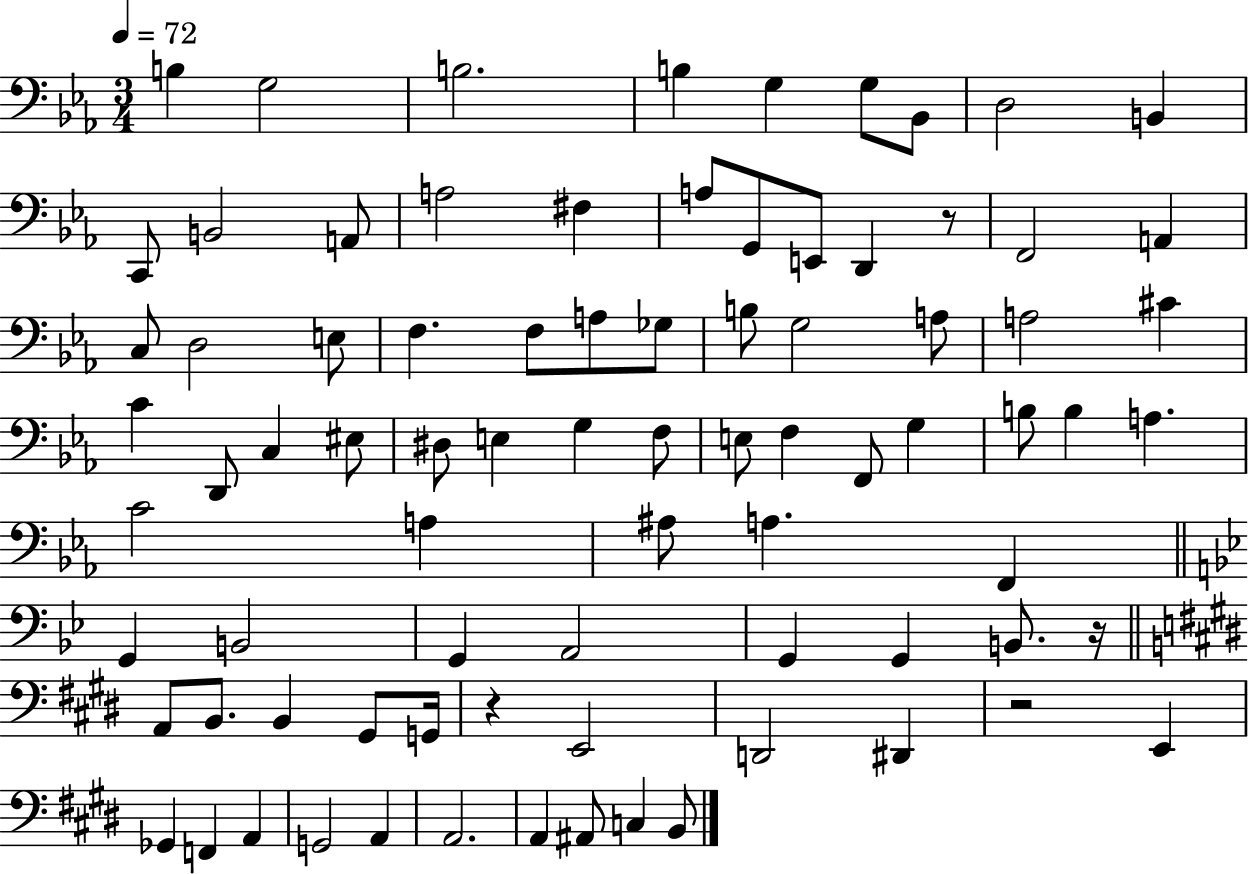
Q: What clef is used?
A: bass